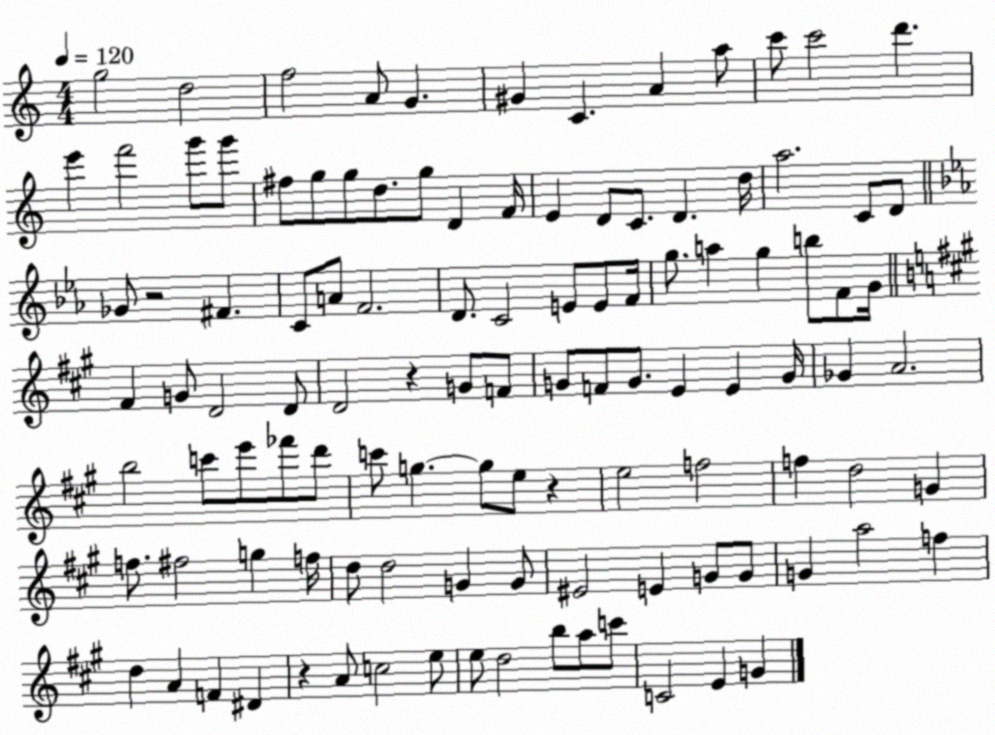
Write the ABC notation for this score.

X:1
T:
M:4/4
L:1/8
Q:1/4=120
K:C
g4 d4 | f4 A G3 | ^G2 C3 A2 a | c' c'4 d'3 |
e'2 f'4 g' g' | ^f g g d3/2 g D2 =F/2 | E2 D C3/2 D3 d/2 | a6 C D ||
K:Eb
_G z4 ^F3 | C =A F6 | D3/2 C4 =E =E F/2 | g3/2 =a2 g2 =b F G/2 ||
K:A
F2 =G D4 D | D4 z2 =G =F | =G =F =G3/2 E2 E2 =G/2 | _G2 A6 |
b4 =c' e' _f' d' | =c' =g3- =g e z2 | e4 =f4 | =f2 d4 =G2 |
=f3/2 ^f4 =g2 =f/2 | d d4 =G2 =G | ^E4 =E2 =G =G | =G2 a4 =f2 |
d2 A2 =F2 ^D2 | z2 A =c4 e | e d4 b a =c' | =C4 E2 =G2 |]